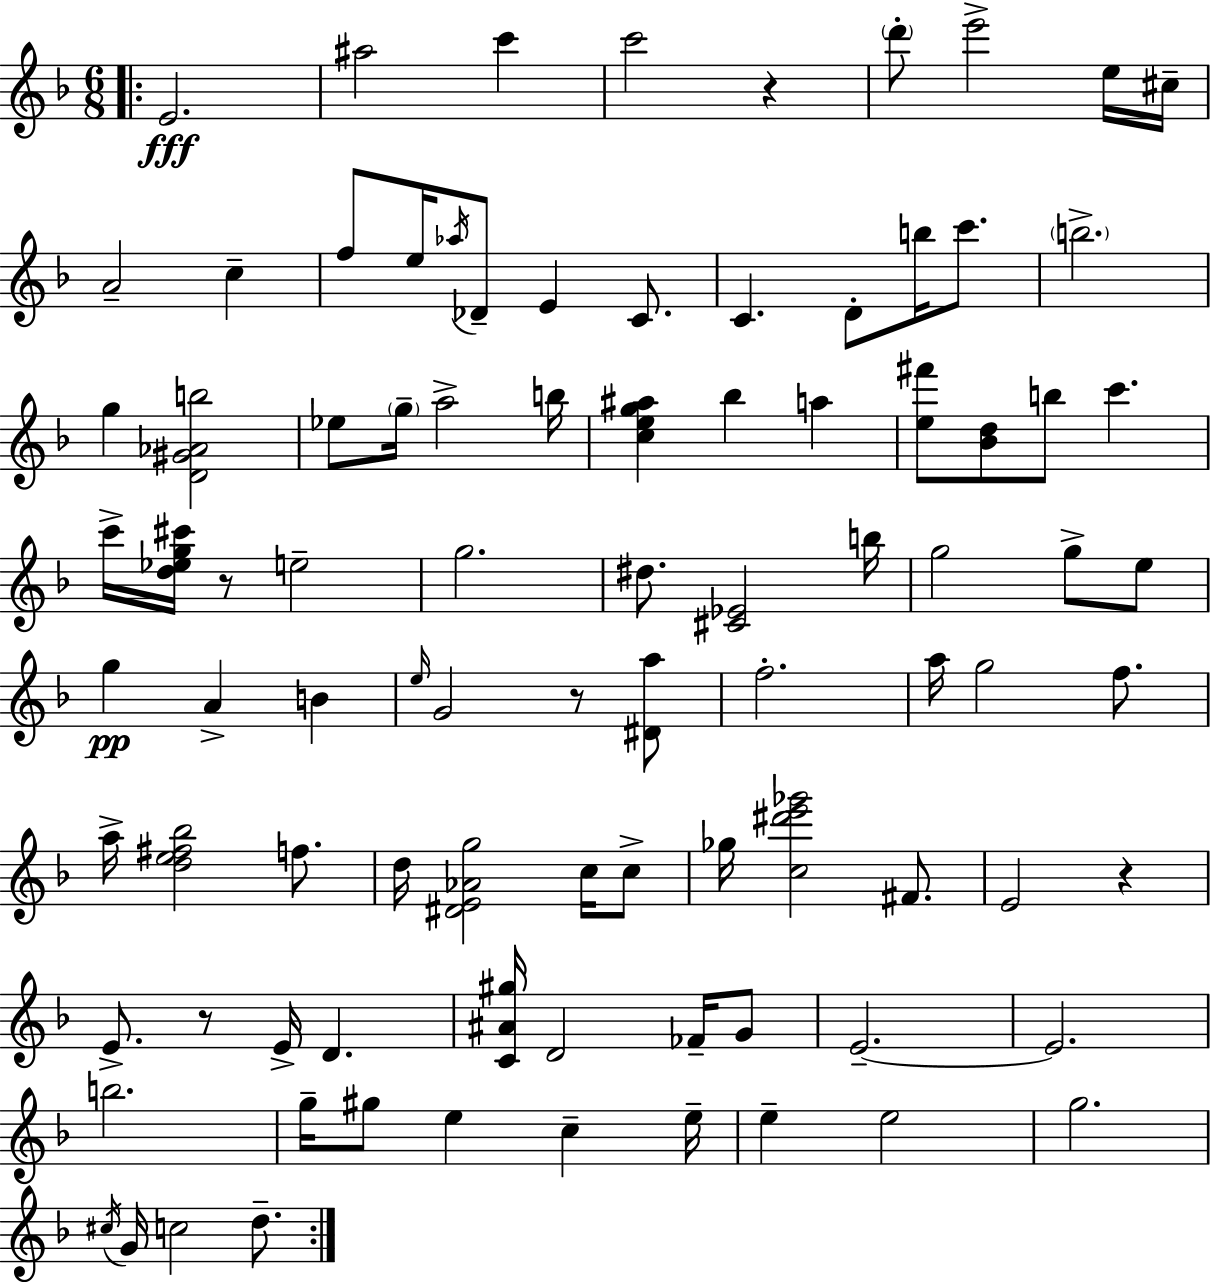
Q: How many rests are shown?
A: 5